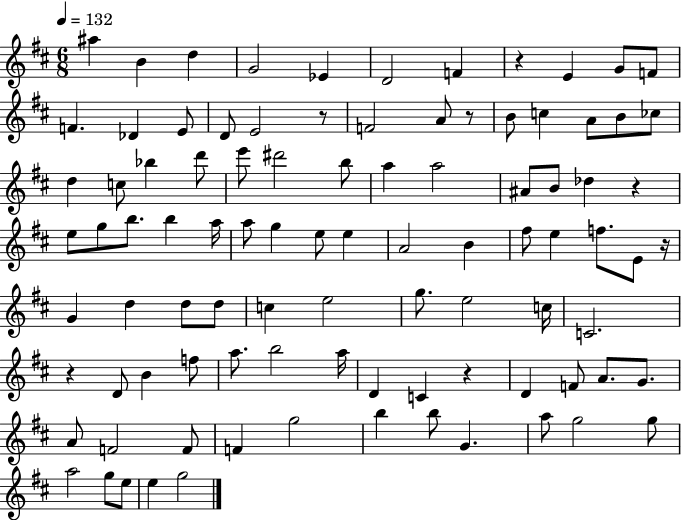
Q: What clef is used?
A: treble